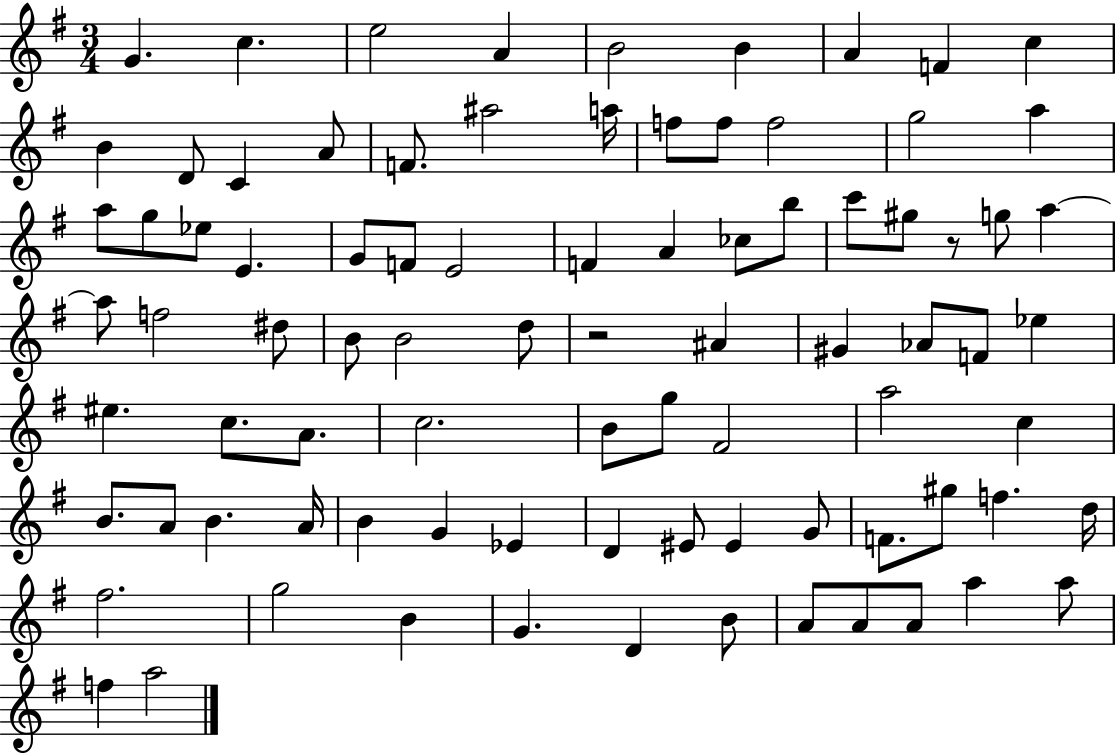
X:1
T:
M:3/4
L:1/8
K:G
G3 c3 | e4 A2 | B4 B2 | A2 =F2 c2 |
B2 D C2 A | =F3/2 ^a4 =a/2 | =f =f =f4 | g4 a2 |
a g _e =E3 | G =F E4 | =F2 A2 _c b | c' ^g z =g a2- |
a =f4 ^d | B B4 d | z4 ^A2 | ^G2 _A =F _e2 |
^e3 c3/2 A3/2 | c6 | B g F4 | a4 c2 |
B3/2 A B3 A/2 | B2 G2 _E2 | D2 ^E ^E2 G | =F3/2 ^g =f3 d/2 |
f6 | g4 B2 | G3 D2 B | A A A a2 a |
=f2 a4 |]